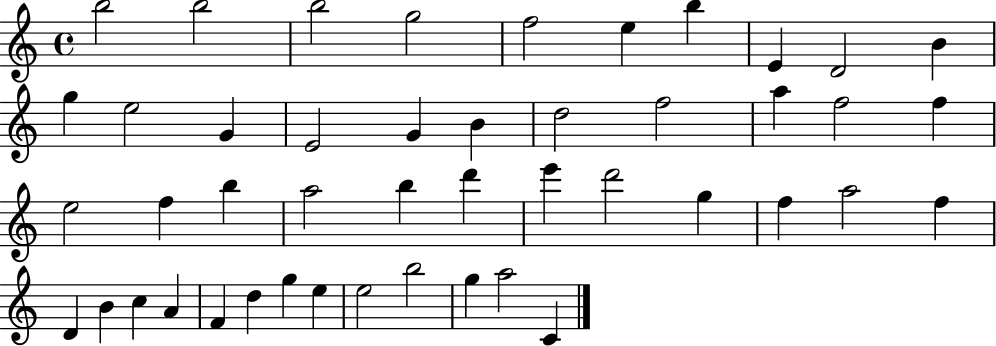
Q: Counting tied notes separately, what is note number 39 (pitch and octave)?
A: D5